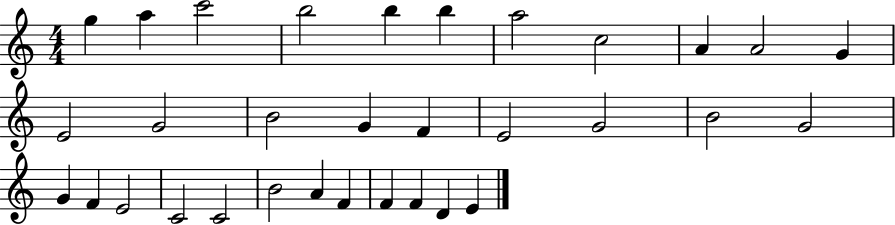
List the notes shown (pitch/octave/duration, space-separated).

G5/q A5/q C6/h B5/h B5/q B5/q A5/h C5/h A4/q A4/h G4/q E4/h G4/h B4/h G4/q F4/q E4/h G4/h B4/h G4/h G4/q F4/q E4/h C4/h C4/h B4/h A4/q F4/q F4/q F4/q D4/q E4/q